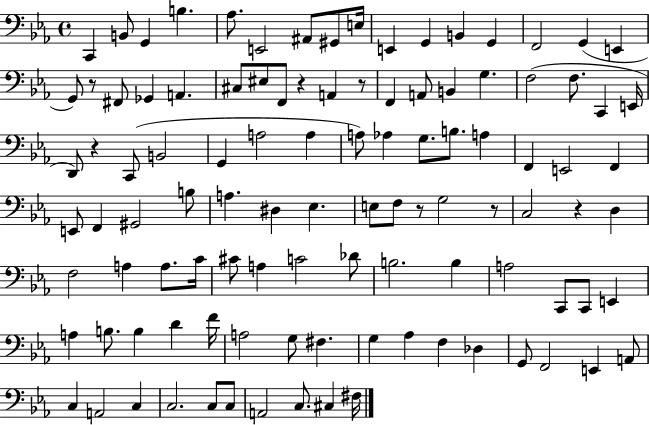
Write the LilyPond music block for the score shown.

{
  \clef bass
  \time 4/4
  \defaultTimeSignature
  \key ees \major
  c,4 b,8 g,4 b4. | aes8. e,2 ais,8 gis,8 e16 | e,4 g,4 b,4 g,4 | f,2 g,4( e,4 | \break g,8) r8 fis,8 ges,4 a,4. | cis8 eis8 f,8 r4 a,4 r8 | f,4 a,8 b,4 g4. | f2( f8. c,4 e,16 | \break d,8) r4 c,8( b,2 | g,4 a2 a4 | a8) aes4 g8. b8. a4 | f,4 e,2 f,4 | \break e,8 f,4 gis,2 b8 | a4. dis4 ees4. | e8 f8 r8 g2 r8 | c2 r4 d4 | \break f2 a4 a8. c'16 | cis'8 a4 c'2 des'8 | b2. b4 | a2 c,8 c,8 e,4 | \break a4 b8. b4 d'4 f'16 | a2 g8 fis4. | g4 aes4 f4 des4 | g,8 f,2 e,4 a,8 | \break c4 a,2 c4 | c2. c8 c8 | a,2 c8. cis4 fis16 | \bar "|."
}